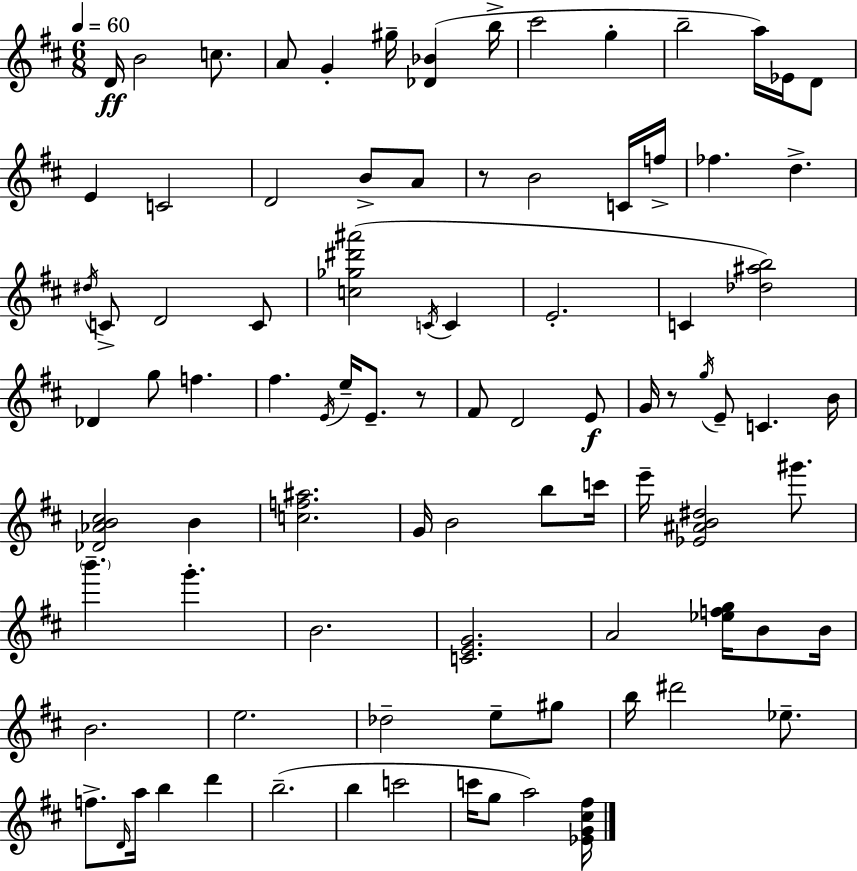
{
  \clef treble
  \numericTimeSignature
  \time 6/8
  \key d \major
  \tempo 4 = 60
  d'16\ff b'2 c''8. | a'8 g'4-. gis''16-- <des' bes'>4( b''16-> | cis'''2 g''4-. | b''2-- a''16) ees'16 d'8 | \break e'4 c'2 | d'2 b'8-> a'8 | r8 b'2 c'16 f''16-> | fes''4. d''4.-> | \break \acciaccatura { dis''16 } c'8-> d'2 c'8 | <c'' ges'' dis''' ais'''>2( \acciaccatura { c'16 } c'4 | e'2.-. | c'4 <des'' ais'' b''>2) | \break des'4 g''8 f''4. | fis''4. \acciaccatura { e'16 } e''16-- e'8.-- r8 | fis'8 d'2 e'8\f | g'16 r8 \acciaccatura { g''16 } e'8-- c'4. b'16 | \break <des' aes' b' cis''>2 b'4 | <c'' f'' ais''>2. | g'16 b'2 b''8 c'''16 | e'''16-- <ees' ais' b' dis''>2 gis'''8. | \break \parenthesize b'''4.-- g'''4.-. | b'2. | <c' e' g'>2. | a'2 <ees'' f'' g''>16 b'8 b'16 | \break b'2. | e''2. | des''2-- e''8-- gis''8 | b''16 dis'''2 ees''8.-- | \break f''8.-> \grace { d'16 } a''16 b''4 d'''4 | b''2.--( | b''4 c'''2 | c'''16 g''8 a''2) <ees' g' cis'' fis''>16 | \break \bar "|."
}